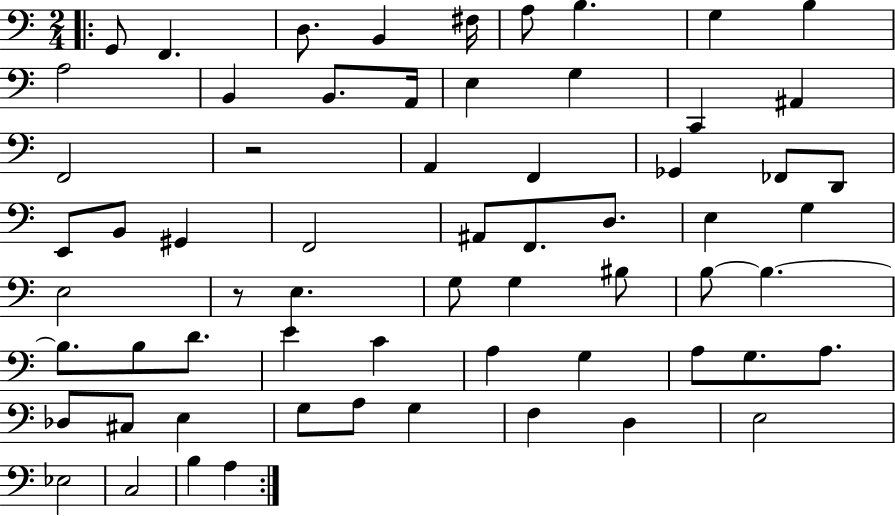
G2/e F2/q. D3/e. B2/q F#3/s A3/e B3/q. G3/q B3/q A3/h B2/q B2/e. A2/s E3/q G3/q C2/q A#2/q F2/h R/h A2/q F2/q Gb2/q Fb2/e D2/e E2/e B2/e G#2/q F2/h A#2/e F2/e. D3/e. E3/q G3/q E3/h R/e E3/q. G3/e G3/q B#3/e B3/e B3/q. B3/e. B3/e D4/e. E4/q C4/q A3/q G3/q A3/e G3/e. A3/e. Db3/e C#3/e E3/q G3/e A3/e G3/q F3/q D3/q E3/h Eb3/h C3/h B3/q A3/q